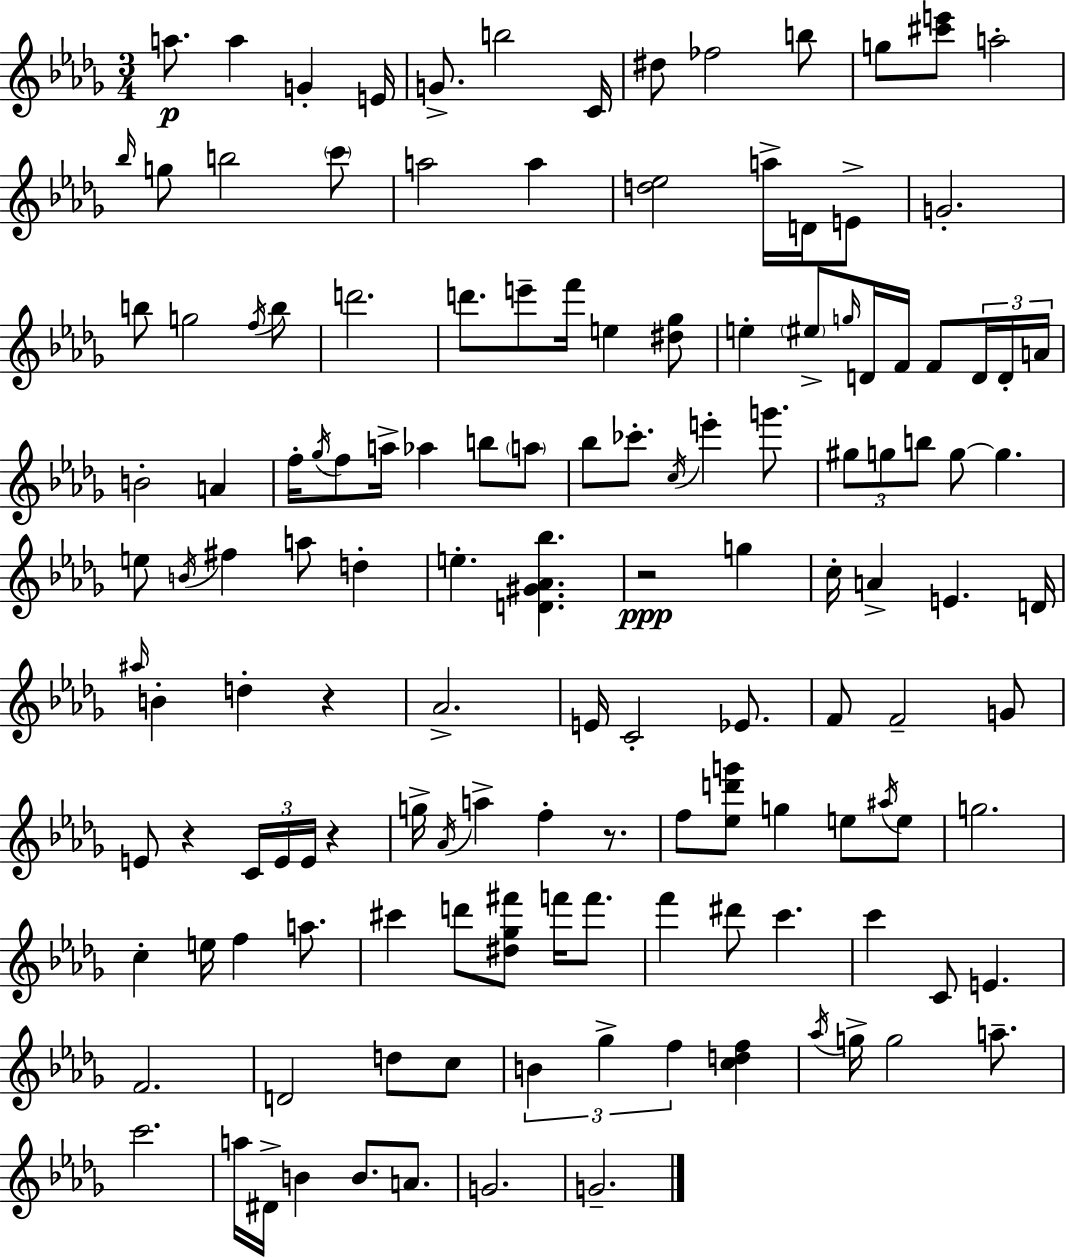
X:1
T:
M:3/4
L:1/8
K:Bbm
!p!=a3/2 =a2 .=G2 =E/2 | !accent!=G3/2 =b4 C/2 | ^d _f4 =b | =g [^c'=e'] .=a4 |
{b/2} =g =b4 c' | =a4 =a2 | [=de]4 !accent!=a/2 =D/2 !accent!=E | .=G6 |
=b =g4 {/f/2} =b | =d'6 | =d'3/2 !tenuto!=e' f'/2 =e2 [^dg] | .=e2 !accent!^e {=g/2} =D/2 F/2 F (3=D/2 .=D/2 =A/2 |
.=B4 =A2 | .f/2 {/g/2} f !accent!=a/2 _a2 =b =a | b ._c'3/2 {/=c/2} .=e'2 =g'3/2 | (3^g =g =b =g- =g3 |
=e {/=B/2} ^f2 =a .=d2 | .=e3 [=D^GAb]3 | !ppp!z4 =g2 | .c/2 !accent!=A2 =E3 =D/2 |
{^a/2} .=B2 .=d2 z2 | !accent!A6 | =E/2 .C4 _E3/2 | F !tenuto!F4 =G |
=E z2 (3C/2 =E/2 =E/2 z2 | !accent!=g/2 {/A/2} !accent!=a2 .f2 z3/2 | f [e=d'=g'] =g2 =e {/^a/2} =e | =g6 |
.c2 =e/2 f2 =a3/2 | ^c'2 =d' [^dg^f'] =f'/2 =f'3/2 | f'2 ^d' c'3 | c'2 C =E3 |
F6 | =D4 =d c | (3=B2 !accent!g2 f2 [c=df]2 | {/a/2} !accent!=g/2 =g4 !tenuto!=a3/2 |
c'6 | =a/2 !accent!^D/2 =B2 =B3/2 =A3/2 | =G6 | !tenuto!=G6 |]